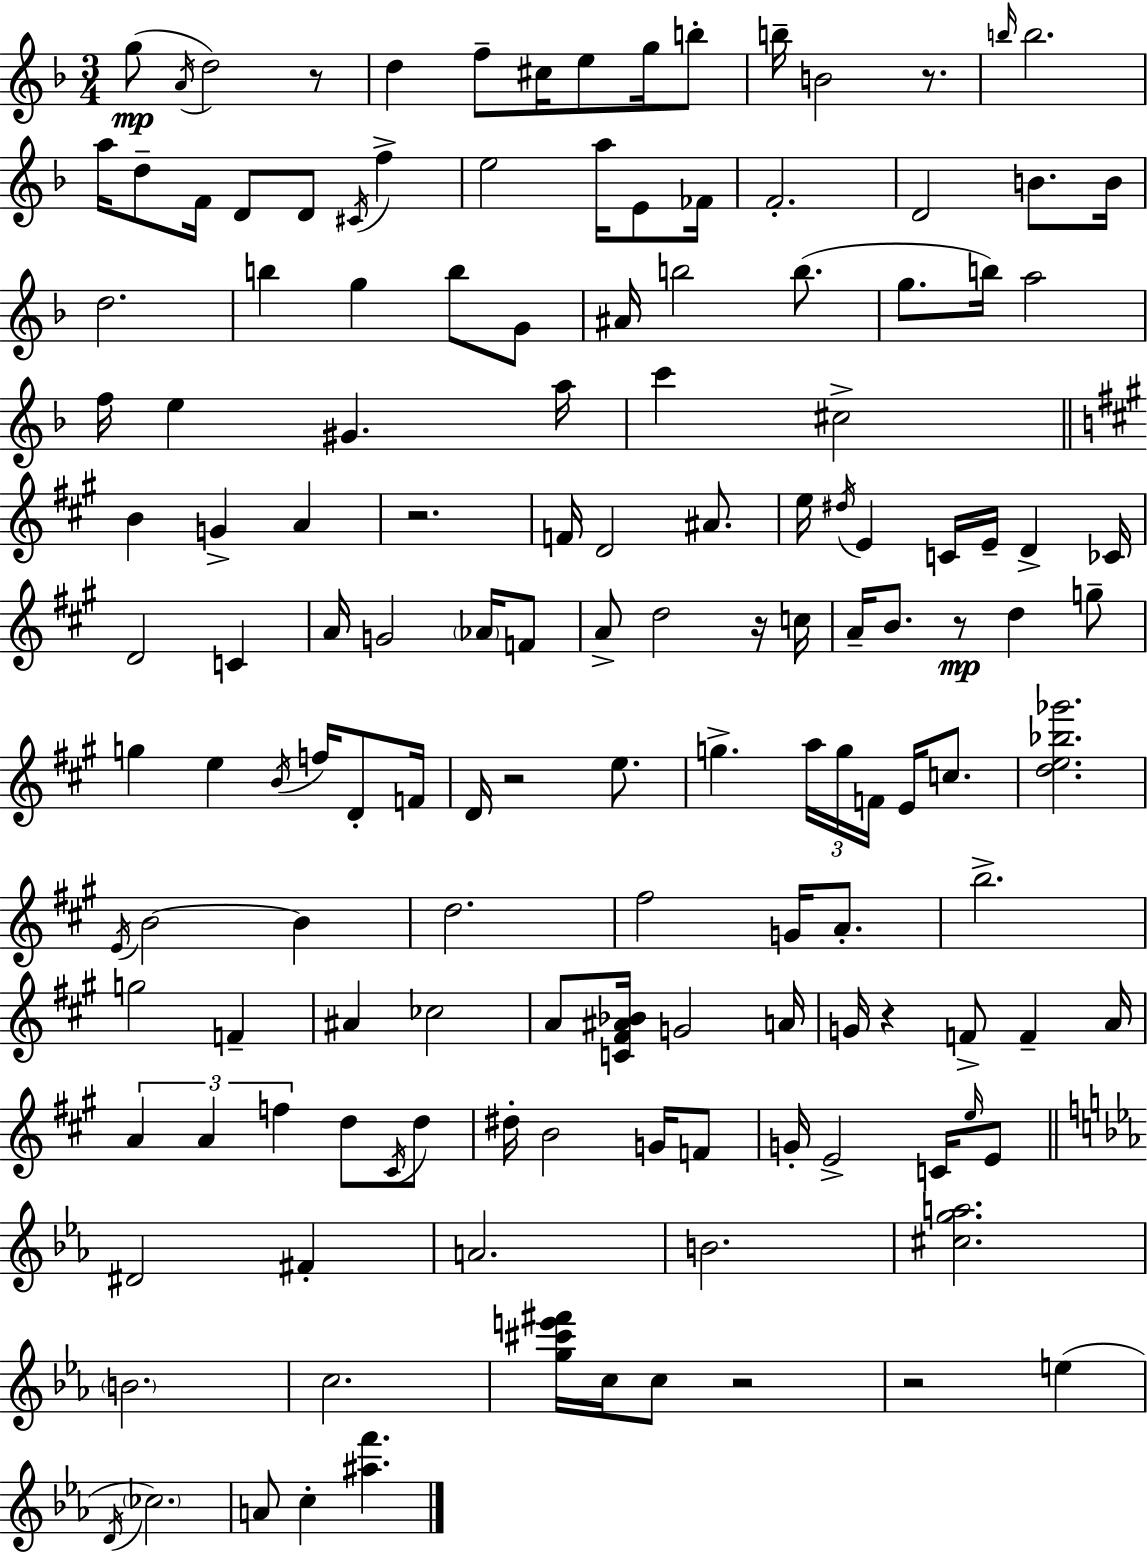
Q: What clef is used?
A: treble